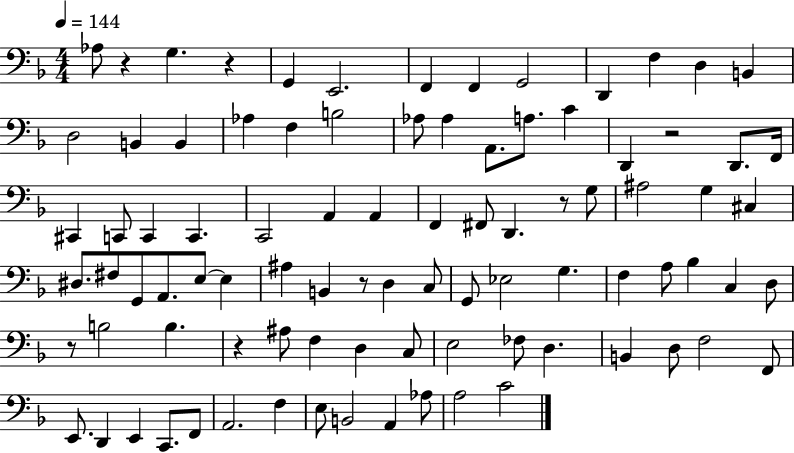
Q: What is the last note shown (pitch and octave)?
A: C4